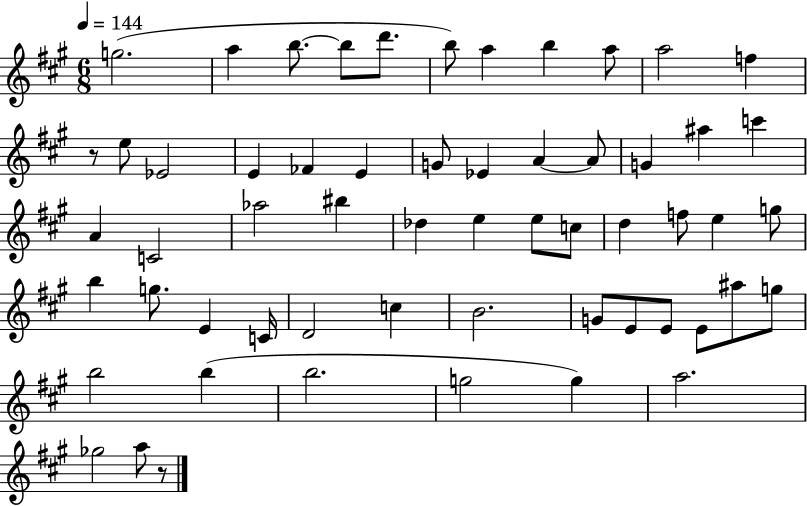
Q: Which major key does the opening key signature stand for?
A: A major